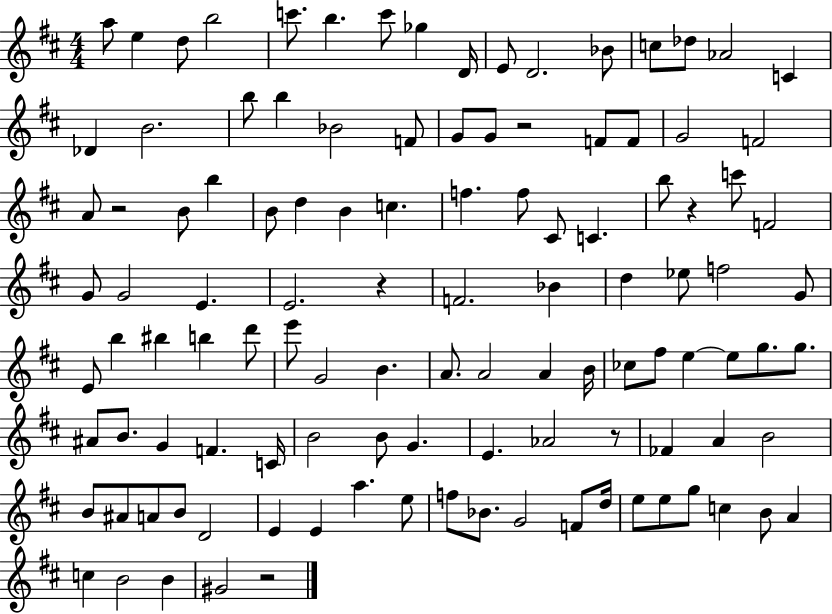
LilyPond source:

{
  \clef treble
  \numericTimeSignature
  \time 4/4
  \key d \major
  a''8 e''4 d''8 b''2 | c'''8. b''4. c'''8 ges''4 d'16 | e'8 d'2. bes'8 | c''8 des''8 aes'2 c'4 | \break des'4 b'2. | b''8 b''4 bes'2 f'8 | g'8 g'8 r2 f'8 f'8 | g'2 f'2 | \break a'8 r2 b'8 b''4 | b'8 d''4 b'4 c''4. | f''4. f''8 cis'8 c'4. | b''8 r4 c'''8 f'2 | \break g'8 g'2 e'4. | e'2. r4 | f'2. bes'4 | d''4 ees''8 f''2 g'8 | \break e'8 b''4 bis''4 b''4 d'''8 | e'''8 g'2 b'4. | a'8. a'2 a'4 b'16 | ces''8 fis''8 e''4~ e''8 g''8. g''8. | \break ais'8 b'8. g'4 f'4. c'16 | b'2 b'8 g'4. | e'4. aes'2 r8 | fes'4 a'4 b'2 | \break b'8 ais'8 a'8 b'8 d'2 | e'4 e'4 a''4. e''8 | f''8 bes'8. g'2 f'8 d''16 | e''8 e''8 g''8 c''4 b'8 a'4 | \break c''4 b'2 b'4 | gis'2 r2 | \bar "|."
}